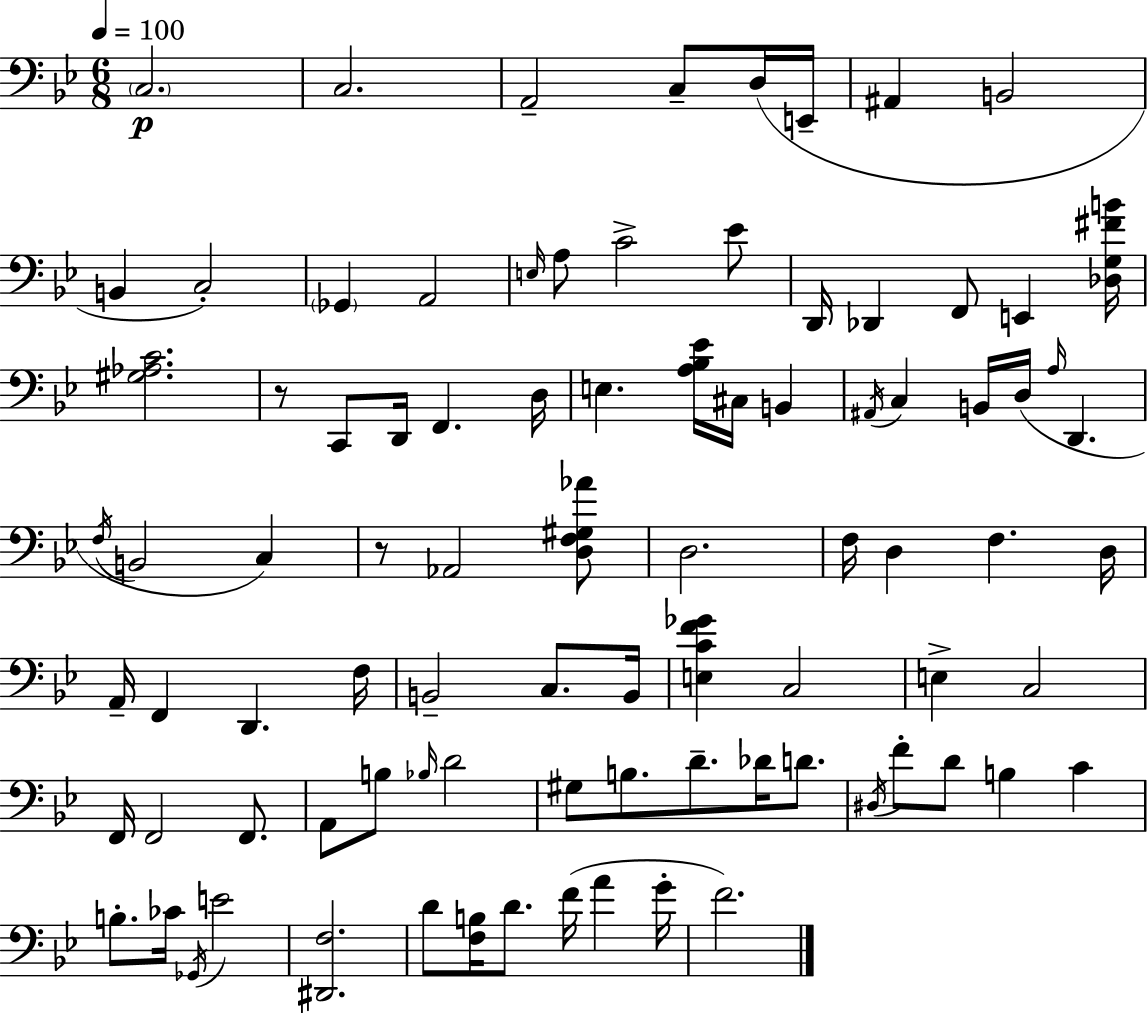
C3/h. C3/h. A2/h C3/e D3/s E2/s A#2/q B2/h B2/q C3/h Gb2/q A2/h {E3/s} A3/e C4/h Eb4/e D2/s Db2/q F2/e E2/q [Db3,G3,F#4,B4]/s [G#3,Ab3,C4]/h. R/e C2/e D2/s F2/q. D3/s E3/q. [A3,Bb3,Eb4]/s C#3/s B2/q {A#2/s} C3/q B2/s D3/s {A3/s} D2/q. {F3/s} B2/h C3/q R/e Ab2/h [D3,F3,G#3,Ab4]/e D3/h. F3/s D3/q F3/q. D3/s A2/s F2/q D2/q. F3/s B2/h C3/e. B2/s [E3,C4,F4,Gb4]/q C3/h E3/q C3/h F2/s F2/h F2/e. A2/e B3/e {Bb3/s} D4/h G#3/e B3/e. D4/e. Db4/s D4/e. {D#3/s} F4/e D4/e B3/q C4/q B3/e. Cb4/s {Gb2/s} E4/h [D#2,F3]/h. D4/e [F3,B3]/s D4/e. F4/s A4/q G4/s F4/h.